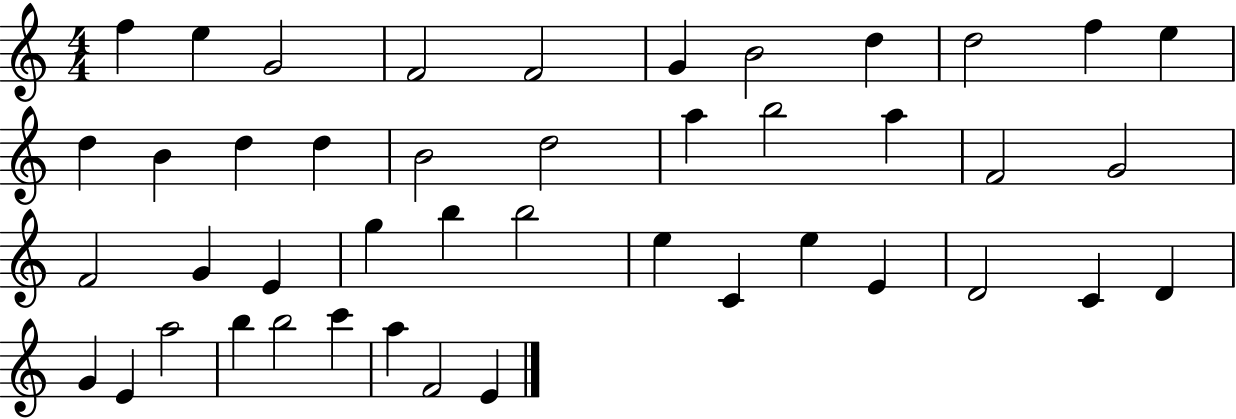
{
  \clef treble
  \numericTimeSignature
  \time 4/4
  \key c \major
  f''4 e''4 g'2 | f'2 f'2 | g'4 b'2 d''4 | d''2 f''4 e''4 | \break d''4 b'4 d''4 d''4 | b'2 d''2 | a''4 b''2 a''4 | f'2 g'2 | \break f'2 g'4 e'4 | g''4 b''4 b''2 | e''4 c'4 e''4 e'4 | d'2 c'4 d'4 | \break g'4 e'4 a''2 | b''4 b''2 c'''4 | a''4 f'2 e'4 | \bar "|."
}